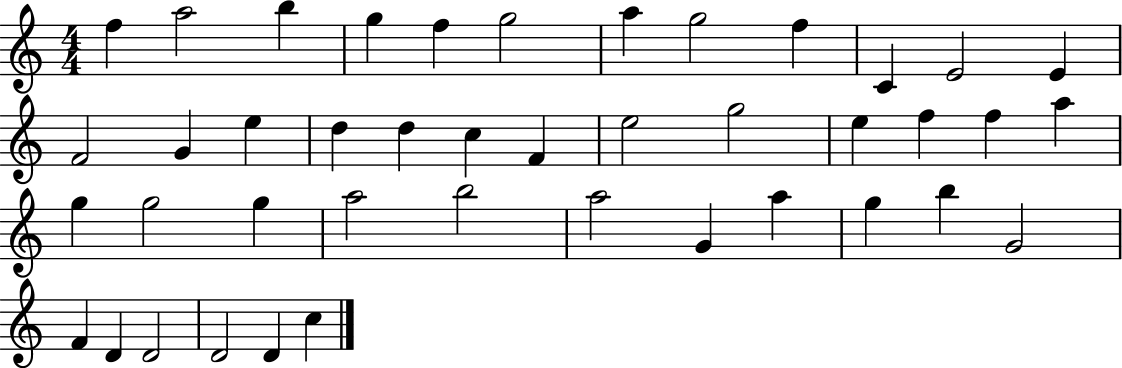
F5/q A5/h B5/q G5/q F5/q G5/h A5/q G5/h F5/q C4/q E4/h E4/q F4/h G4/q E5/q D5/q D5/q C5/q F4/q E5/h G5/h E5/q F5/q F5/q A5/q G5/q G5/h G5/q A5/h B5/h A5/h G4/q A5/q G5/q B5/q G4/h F4/q D4/q D4/h D4/h D4/q C5/q